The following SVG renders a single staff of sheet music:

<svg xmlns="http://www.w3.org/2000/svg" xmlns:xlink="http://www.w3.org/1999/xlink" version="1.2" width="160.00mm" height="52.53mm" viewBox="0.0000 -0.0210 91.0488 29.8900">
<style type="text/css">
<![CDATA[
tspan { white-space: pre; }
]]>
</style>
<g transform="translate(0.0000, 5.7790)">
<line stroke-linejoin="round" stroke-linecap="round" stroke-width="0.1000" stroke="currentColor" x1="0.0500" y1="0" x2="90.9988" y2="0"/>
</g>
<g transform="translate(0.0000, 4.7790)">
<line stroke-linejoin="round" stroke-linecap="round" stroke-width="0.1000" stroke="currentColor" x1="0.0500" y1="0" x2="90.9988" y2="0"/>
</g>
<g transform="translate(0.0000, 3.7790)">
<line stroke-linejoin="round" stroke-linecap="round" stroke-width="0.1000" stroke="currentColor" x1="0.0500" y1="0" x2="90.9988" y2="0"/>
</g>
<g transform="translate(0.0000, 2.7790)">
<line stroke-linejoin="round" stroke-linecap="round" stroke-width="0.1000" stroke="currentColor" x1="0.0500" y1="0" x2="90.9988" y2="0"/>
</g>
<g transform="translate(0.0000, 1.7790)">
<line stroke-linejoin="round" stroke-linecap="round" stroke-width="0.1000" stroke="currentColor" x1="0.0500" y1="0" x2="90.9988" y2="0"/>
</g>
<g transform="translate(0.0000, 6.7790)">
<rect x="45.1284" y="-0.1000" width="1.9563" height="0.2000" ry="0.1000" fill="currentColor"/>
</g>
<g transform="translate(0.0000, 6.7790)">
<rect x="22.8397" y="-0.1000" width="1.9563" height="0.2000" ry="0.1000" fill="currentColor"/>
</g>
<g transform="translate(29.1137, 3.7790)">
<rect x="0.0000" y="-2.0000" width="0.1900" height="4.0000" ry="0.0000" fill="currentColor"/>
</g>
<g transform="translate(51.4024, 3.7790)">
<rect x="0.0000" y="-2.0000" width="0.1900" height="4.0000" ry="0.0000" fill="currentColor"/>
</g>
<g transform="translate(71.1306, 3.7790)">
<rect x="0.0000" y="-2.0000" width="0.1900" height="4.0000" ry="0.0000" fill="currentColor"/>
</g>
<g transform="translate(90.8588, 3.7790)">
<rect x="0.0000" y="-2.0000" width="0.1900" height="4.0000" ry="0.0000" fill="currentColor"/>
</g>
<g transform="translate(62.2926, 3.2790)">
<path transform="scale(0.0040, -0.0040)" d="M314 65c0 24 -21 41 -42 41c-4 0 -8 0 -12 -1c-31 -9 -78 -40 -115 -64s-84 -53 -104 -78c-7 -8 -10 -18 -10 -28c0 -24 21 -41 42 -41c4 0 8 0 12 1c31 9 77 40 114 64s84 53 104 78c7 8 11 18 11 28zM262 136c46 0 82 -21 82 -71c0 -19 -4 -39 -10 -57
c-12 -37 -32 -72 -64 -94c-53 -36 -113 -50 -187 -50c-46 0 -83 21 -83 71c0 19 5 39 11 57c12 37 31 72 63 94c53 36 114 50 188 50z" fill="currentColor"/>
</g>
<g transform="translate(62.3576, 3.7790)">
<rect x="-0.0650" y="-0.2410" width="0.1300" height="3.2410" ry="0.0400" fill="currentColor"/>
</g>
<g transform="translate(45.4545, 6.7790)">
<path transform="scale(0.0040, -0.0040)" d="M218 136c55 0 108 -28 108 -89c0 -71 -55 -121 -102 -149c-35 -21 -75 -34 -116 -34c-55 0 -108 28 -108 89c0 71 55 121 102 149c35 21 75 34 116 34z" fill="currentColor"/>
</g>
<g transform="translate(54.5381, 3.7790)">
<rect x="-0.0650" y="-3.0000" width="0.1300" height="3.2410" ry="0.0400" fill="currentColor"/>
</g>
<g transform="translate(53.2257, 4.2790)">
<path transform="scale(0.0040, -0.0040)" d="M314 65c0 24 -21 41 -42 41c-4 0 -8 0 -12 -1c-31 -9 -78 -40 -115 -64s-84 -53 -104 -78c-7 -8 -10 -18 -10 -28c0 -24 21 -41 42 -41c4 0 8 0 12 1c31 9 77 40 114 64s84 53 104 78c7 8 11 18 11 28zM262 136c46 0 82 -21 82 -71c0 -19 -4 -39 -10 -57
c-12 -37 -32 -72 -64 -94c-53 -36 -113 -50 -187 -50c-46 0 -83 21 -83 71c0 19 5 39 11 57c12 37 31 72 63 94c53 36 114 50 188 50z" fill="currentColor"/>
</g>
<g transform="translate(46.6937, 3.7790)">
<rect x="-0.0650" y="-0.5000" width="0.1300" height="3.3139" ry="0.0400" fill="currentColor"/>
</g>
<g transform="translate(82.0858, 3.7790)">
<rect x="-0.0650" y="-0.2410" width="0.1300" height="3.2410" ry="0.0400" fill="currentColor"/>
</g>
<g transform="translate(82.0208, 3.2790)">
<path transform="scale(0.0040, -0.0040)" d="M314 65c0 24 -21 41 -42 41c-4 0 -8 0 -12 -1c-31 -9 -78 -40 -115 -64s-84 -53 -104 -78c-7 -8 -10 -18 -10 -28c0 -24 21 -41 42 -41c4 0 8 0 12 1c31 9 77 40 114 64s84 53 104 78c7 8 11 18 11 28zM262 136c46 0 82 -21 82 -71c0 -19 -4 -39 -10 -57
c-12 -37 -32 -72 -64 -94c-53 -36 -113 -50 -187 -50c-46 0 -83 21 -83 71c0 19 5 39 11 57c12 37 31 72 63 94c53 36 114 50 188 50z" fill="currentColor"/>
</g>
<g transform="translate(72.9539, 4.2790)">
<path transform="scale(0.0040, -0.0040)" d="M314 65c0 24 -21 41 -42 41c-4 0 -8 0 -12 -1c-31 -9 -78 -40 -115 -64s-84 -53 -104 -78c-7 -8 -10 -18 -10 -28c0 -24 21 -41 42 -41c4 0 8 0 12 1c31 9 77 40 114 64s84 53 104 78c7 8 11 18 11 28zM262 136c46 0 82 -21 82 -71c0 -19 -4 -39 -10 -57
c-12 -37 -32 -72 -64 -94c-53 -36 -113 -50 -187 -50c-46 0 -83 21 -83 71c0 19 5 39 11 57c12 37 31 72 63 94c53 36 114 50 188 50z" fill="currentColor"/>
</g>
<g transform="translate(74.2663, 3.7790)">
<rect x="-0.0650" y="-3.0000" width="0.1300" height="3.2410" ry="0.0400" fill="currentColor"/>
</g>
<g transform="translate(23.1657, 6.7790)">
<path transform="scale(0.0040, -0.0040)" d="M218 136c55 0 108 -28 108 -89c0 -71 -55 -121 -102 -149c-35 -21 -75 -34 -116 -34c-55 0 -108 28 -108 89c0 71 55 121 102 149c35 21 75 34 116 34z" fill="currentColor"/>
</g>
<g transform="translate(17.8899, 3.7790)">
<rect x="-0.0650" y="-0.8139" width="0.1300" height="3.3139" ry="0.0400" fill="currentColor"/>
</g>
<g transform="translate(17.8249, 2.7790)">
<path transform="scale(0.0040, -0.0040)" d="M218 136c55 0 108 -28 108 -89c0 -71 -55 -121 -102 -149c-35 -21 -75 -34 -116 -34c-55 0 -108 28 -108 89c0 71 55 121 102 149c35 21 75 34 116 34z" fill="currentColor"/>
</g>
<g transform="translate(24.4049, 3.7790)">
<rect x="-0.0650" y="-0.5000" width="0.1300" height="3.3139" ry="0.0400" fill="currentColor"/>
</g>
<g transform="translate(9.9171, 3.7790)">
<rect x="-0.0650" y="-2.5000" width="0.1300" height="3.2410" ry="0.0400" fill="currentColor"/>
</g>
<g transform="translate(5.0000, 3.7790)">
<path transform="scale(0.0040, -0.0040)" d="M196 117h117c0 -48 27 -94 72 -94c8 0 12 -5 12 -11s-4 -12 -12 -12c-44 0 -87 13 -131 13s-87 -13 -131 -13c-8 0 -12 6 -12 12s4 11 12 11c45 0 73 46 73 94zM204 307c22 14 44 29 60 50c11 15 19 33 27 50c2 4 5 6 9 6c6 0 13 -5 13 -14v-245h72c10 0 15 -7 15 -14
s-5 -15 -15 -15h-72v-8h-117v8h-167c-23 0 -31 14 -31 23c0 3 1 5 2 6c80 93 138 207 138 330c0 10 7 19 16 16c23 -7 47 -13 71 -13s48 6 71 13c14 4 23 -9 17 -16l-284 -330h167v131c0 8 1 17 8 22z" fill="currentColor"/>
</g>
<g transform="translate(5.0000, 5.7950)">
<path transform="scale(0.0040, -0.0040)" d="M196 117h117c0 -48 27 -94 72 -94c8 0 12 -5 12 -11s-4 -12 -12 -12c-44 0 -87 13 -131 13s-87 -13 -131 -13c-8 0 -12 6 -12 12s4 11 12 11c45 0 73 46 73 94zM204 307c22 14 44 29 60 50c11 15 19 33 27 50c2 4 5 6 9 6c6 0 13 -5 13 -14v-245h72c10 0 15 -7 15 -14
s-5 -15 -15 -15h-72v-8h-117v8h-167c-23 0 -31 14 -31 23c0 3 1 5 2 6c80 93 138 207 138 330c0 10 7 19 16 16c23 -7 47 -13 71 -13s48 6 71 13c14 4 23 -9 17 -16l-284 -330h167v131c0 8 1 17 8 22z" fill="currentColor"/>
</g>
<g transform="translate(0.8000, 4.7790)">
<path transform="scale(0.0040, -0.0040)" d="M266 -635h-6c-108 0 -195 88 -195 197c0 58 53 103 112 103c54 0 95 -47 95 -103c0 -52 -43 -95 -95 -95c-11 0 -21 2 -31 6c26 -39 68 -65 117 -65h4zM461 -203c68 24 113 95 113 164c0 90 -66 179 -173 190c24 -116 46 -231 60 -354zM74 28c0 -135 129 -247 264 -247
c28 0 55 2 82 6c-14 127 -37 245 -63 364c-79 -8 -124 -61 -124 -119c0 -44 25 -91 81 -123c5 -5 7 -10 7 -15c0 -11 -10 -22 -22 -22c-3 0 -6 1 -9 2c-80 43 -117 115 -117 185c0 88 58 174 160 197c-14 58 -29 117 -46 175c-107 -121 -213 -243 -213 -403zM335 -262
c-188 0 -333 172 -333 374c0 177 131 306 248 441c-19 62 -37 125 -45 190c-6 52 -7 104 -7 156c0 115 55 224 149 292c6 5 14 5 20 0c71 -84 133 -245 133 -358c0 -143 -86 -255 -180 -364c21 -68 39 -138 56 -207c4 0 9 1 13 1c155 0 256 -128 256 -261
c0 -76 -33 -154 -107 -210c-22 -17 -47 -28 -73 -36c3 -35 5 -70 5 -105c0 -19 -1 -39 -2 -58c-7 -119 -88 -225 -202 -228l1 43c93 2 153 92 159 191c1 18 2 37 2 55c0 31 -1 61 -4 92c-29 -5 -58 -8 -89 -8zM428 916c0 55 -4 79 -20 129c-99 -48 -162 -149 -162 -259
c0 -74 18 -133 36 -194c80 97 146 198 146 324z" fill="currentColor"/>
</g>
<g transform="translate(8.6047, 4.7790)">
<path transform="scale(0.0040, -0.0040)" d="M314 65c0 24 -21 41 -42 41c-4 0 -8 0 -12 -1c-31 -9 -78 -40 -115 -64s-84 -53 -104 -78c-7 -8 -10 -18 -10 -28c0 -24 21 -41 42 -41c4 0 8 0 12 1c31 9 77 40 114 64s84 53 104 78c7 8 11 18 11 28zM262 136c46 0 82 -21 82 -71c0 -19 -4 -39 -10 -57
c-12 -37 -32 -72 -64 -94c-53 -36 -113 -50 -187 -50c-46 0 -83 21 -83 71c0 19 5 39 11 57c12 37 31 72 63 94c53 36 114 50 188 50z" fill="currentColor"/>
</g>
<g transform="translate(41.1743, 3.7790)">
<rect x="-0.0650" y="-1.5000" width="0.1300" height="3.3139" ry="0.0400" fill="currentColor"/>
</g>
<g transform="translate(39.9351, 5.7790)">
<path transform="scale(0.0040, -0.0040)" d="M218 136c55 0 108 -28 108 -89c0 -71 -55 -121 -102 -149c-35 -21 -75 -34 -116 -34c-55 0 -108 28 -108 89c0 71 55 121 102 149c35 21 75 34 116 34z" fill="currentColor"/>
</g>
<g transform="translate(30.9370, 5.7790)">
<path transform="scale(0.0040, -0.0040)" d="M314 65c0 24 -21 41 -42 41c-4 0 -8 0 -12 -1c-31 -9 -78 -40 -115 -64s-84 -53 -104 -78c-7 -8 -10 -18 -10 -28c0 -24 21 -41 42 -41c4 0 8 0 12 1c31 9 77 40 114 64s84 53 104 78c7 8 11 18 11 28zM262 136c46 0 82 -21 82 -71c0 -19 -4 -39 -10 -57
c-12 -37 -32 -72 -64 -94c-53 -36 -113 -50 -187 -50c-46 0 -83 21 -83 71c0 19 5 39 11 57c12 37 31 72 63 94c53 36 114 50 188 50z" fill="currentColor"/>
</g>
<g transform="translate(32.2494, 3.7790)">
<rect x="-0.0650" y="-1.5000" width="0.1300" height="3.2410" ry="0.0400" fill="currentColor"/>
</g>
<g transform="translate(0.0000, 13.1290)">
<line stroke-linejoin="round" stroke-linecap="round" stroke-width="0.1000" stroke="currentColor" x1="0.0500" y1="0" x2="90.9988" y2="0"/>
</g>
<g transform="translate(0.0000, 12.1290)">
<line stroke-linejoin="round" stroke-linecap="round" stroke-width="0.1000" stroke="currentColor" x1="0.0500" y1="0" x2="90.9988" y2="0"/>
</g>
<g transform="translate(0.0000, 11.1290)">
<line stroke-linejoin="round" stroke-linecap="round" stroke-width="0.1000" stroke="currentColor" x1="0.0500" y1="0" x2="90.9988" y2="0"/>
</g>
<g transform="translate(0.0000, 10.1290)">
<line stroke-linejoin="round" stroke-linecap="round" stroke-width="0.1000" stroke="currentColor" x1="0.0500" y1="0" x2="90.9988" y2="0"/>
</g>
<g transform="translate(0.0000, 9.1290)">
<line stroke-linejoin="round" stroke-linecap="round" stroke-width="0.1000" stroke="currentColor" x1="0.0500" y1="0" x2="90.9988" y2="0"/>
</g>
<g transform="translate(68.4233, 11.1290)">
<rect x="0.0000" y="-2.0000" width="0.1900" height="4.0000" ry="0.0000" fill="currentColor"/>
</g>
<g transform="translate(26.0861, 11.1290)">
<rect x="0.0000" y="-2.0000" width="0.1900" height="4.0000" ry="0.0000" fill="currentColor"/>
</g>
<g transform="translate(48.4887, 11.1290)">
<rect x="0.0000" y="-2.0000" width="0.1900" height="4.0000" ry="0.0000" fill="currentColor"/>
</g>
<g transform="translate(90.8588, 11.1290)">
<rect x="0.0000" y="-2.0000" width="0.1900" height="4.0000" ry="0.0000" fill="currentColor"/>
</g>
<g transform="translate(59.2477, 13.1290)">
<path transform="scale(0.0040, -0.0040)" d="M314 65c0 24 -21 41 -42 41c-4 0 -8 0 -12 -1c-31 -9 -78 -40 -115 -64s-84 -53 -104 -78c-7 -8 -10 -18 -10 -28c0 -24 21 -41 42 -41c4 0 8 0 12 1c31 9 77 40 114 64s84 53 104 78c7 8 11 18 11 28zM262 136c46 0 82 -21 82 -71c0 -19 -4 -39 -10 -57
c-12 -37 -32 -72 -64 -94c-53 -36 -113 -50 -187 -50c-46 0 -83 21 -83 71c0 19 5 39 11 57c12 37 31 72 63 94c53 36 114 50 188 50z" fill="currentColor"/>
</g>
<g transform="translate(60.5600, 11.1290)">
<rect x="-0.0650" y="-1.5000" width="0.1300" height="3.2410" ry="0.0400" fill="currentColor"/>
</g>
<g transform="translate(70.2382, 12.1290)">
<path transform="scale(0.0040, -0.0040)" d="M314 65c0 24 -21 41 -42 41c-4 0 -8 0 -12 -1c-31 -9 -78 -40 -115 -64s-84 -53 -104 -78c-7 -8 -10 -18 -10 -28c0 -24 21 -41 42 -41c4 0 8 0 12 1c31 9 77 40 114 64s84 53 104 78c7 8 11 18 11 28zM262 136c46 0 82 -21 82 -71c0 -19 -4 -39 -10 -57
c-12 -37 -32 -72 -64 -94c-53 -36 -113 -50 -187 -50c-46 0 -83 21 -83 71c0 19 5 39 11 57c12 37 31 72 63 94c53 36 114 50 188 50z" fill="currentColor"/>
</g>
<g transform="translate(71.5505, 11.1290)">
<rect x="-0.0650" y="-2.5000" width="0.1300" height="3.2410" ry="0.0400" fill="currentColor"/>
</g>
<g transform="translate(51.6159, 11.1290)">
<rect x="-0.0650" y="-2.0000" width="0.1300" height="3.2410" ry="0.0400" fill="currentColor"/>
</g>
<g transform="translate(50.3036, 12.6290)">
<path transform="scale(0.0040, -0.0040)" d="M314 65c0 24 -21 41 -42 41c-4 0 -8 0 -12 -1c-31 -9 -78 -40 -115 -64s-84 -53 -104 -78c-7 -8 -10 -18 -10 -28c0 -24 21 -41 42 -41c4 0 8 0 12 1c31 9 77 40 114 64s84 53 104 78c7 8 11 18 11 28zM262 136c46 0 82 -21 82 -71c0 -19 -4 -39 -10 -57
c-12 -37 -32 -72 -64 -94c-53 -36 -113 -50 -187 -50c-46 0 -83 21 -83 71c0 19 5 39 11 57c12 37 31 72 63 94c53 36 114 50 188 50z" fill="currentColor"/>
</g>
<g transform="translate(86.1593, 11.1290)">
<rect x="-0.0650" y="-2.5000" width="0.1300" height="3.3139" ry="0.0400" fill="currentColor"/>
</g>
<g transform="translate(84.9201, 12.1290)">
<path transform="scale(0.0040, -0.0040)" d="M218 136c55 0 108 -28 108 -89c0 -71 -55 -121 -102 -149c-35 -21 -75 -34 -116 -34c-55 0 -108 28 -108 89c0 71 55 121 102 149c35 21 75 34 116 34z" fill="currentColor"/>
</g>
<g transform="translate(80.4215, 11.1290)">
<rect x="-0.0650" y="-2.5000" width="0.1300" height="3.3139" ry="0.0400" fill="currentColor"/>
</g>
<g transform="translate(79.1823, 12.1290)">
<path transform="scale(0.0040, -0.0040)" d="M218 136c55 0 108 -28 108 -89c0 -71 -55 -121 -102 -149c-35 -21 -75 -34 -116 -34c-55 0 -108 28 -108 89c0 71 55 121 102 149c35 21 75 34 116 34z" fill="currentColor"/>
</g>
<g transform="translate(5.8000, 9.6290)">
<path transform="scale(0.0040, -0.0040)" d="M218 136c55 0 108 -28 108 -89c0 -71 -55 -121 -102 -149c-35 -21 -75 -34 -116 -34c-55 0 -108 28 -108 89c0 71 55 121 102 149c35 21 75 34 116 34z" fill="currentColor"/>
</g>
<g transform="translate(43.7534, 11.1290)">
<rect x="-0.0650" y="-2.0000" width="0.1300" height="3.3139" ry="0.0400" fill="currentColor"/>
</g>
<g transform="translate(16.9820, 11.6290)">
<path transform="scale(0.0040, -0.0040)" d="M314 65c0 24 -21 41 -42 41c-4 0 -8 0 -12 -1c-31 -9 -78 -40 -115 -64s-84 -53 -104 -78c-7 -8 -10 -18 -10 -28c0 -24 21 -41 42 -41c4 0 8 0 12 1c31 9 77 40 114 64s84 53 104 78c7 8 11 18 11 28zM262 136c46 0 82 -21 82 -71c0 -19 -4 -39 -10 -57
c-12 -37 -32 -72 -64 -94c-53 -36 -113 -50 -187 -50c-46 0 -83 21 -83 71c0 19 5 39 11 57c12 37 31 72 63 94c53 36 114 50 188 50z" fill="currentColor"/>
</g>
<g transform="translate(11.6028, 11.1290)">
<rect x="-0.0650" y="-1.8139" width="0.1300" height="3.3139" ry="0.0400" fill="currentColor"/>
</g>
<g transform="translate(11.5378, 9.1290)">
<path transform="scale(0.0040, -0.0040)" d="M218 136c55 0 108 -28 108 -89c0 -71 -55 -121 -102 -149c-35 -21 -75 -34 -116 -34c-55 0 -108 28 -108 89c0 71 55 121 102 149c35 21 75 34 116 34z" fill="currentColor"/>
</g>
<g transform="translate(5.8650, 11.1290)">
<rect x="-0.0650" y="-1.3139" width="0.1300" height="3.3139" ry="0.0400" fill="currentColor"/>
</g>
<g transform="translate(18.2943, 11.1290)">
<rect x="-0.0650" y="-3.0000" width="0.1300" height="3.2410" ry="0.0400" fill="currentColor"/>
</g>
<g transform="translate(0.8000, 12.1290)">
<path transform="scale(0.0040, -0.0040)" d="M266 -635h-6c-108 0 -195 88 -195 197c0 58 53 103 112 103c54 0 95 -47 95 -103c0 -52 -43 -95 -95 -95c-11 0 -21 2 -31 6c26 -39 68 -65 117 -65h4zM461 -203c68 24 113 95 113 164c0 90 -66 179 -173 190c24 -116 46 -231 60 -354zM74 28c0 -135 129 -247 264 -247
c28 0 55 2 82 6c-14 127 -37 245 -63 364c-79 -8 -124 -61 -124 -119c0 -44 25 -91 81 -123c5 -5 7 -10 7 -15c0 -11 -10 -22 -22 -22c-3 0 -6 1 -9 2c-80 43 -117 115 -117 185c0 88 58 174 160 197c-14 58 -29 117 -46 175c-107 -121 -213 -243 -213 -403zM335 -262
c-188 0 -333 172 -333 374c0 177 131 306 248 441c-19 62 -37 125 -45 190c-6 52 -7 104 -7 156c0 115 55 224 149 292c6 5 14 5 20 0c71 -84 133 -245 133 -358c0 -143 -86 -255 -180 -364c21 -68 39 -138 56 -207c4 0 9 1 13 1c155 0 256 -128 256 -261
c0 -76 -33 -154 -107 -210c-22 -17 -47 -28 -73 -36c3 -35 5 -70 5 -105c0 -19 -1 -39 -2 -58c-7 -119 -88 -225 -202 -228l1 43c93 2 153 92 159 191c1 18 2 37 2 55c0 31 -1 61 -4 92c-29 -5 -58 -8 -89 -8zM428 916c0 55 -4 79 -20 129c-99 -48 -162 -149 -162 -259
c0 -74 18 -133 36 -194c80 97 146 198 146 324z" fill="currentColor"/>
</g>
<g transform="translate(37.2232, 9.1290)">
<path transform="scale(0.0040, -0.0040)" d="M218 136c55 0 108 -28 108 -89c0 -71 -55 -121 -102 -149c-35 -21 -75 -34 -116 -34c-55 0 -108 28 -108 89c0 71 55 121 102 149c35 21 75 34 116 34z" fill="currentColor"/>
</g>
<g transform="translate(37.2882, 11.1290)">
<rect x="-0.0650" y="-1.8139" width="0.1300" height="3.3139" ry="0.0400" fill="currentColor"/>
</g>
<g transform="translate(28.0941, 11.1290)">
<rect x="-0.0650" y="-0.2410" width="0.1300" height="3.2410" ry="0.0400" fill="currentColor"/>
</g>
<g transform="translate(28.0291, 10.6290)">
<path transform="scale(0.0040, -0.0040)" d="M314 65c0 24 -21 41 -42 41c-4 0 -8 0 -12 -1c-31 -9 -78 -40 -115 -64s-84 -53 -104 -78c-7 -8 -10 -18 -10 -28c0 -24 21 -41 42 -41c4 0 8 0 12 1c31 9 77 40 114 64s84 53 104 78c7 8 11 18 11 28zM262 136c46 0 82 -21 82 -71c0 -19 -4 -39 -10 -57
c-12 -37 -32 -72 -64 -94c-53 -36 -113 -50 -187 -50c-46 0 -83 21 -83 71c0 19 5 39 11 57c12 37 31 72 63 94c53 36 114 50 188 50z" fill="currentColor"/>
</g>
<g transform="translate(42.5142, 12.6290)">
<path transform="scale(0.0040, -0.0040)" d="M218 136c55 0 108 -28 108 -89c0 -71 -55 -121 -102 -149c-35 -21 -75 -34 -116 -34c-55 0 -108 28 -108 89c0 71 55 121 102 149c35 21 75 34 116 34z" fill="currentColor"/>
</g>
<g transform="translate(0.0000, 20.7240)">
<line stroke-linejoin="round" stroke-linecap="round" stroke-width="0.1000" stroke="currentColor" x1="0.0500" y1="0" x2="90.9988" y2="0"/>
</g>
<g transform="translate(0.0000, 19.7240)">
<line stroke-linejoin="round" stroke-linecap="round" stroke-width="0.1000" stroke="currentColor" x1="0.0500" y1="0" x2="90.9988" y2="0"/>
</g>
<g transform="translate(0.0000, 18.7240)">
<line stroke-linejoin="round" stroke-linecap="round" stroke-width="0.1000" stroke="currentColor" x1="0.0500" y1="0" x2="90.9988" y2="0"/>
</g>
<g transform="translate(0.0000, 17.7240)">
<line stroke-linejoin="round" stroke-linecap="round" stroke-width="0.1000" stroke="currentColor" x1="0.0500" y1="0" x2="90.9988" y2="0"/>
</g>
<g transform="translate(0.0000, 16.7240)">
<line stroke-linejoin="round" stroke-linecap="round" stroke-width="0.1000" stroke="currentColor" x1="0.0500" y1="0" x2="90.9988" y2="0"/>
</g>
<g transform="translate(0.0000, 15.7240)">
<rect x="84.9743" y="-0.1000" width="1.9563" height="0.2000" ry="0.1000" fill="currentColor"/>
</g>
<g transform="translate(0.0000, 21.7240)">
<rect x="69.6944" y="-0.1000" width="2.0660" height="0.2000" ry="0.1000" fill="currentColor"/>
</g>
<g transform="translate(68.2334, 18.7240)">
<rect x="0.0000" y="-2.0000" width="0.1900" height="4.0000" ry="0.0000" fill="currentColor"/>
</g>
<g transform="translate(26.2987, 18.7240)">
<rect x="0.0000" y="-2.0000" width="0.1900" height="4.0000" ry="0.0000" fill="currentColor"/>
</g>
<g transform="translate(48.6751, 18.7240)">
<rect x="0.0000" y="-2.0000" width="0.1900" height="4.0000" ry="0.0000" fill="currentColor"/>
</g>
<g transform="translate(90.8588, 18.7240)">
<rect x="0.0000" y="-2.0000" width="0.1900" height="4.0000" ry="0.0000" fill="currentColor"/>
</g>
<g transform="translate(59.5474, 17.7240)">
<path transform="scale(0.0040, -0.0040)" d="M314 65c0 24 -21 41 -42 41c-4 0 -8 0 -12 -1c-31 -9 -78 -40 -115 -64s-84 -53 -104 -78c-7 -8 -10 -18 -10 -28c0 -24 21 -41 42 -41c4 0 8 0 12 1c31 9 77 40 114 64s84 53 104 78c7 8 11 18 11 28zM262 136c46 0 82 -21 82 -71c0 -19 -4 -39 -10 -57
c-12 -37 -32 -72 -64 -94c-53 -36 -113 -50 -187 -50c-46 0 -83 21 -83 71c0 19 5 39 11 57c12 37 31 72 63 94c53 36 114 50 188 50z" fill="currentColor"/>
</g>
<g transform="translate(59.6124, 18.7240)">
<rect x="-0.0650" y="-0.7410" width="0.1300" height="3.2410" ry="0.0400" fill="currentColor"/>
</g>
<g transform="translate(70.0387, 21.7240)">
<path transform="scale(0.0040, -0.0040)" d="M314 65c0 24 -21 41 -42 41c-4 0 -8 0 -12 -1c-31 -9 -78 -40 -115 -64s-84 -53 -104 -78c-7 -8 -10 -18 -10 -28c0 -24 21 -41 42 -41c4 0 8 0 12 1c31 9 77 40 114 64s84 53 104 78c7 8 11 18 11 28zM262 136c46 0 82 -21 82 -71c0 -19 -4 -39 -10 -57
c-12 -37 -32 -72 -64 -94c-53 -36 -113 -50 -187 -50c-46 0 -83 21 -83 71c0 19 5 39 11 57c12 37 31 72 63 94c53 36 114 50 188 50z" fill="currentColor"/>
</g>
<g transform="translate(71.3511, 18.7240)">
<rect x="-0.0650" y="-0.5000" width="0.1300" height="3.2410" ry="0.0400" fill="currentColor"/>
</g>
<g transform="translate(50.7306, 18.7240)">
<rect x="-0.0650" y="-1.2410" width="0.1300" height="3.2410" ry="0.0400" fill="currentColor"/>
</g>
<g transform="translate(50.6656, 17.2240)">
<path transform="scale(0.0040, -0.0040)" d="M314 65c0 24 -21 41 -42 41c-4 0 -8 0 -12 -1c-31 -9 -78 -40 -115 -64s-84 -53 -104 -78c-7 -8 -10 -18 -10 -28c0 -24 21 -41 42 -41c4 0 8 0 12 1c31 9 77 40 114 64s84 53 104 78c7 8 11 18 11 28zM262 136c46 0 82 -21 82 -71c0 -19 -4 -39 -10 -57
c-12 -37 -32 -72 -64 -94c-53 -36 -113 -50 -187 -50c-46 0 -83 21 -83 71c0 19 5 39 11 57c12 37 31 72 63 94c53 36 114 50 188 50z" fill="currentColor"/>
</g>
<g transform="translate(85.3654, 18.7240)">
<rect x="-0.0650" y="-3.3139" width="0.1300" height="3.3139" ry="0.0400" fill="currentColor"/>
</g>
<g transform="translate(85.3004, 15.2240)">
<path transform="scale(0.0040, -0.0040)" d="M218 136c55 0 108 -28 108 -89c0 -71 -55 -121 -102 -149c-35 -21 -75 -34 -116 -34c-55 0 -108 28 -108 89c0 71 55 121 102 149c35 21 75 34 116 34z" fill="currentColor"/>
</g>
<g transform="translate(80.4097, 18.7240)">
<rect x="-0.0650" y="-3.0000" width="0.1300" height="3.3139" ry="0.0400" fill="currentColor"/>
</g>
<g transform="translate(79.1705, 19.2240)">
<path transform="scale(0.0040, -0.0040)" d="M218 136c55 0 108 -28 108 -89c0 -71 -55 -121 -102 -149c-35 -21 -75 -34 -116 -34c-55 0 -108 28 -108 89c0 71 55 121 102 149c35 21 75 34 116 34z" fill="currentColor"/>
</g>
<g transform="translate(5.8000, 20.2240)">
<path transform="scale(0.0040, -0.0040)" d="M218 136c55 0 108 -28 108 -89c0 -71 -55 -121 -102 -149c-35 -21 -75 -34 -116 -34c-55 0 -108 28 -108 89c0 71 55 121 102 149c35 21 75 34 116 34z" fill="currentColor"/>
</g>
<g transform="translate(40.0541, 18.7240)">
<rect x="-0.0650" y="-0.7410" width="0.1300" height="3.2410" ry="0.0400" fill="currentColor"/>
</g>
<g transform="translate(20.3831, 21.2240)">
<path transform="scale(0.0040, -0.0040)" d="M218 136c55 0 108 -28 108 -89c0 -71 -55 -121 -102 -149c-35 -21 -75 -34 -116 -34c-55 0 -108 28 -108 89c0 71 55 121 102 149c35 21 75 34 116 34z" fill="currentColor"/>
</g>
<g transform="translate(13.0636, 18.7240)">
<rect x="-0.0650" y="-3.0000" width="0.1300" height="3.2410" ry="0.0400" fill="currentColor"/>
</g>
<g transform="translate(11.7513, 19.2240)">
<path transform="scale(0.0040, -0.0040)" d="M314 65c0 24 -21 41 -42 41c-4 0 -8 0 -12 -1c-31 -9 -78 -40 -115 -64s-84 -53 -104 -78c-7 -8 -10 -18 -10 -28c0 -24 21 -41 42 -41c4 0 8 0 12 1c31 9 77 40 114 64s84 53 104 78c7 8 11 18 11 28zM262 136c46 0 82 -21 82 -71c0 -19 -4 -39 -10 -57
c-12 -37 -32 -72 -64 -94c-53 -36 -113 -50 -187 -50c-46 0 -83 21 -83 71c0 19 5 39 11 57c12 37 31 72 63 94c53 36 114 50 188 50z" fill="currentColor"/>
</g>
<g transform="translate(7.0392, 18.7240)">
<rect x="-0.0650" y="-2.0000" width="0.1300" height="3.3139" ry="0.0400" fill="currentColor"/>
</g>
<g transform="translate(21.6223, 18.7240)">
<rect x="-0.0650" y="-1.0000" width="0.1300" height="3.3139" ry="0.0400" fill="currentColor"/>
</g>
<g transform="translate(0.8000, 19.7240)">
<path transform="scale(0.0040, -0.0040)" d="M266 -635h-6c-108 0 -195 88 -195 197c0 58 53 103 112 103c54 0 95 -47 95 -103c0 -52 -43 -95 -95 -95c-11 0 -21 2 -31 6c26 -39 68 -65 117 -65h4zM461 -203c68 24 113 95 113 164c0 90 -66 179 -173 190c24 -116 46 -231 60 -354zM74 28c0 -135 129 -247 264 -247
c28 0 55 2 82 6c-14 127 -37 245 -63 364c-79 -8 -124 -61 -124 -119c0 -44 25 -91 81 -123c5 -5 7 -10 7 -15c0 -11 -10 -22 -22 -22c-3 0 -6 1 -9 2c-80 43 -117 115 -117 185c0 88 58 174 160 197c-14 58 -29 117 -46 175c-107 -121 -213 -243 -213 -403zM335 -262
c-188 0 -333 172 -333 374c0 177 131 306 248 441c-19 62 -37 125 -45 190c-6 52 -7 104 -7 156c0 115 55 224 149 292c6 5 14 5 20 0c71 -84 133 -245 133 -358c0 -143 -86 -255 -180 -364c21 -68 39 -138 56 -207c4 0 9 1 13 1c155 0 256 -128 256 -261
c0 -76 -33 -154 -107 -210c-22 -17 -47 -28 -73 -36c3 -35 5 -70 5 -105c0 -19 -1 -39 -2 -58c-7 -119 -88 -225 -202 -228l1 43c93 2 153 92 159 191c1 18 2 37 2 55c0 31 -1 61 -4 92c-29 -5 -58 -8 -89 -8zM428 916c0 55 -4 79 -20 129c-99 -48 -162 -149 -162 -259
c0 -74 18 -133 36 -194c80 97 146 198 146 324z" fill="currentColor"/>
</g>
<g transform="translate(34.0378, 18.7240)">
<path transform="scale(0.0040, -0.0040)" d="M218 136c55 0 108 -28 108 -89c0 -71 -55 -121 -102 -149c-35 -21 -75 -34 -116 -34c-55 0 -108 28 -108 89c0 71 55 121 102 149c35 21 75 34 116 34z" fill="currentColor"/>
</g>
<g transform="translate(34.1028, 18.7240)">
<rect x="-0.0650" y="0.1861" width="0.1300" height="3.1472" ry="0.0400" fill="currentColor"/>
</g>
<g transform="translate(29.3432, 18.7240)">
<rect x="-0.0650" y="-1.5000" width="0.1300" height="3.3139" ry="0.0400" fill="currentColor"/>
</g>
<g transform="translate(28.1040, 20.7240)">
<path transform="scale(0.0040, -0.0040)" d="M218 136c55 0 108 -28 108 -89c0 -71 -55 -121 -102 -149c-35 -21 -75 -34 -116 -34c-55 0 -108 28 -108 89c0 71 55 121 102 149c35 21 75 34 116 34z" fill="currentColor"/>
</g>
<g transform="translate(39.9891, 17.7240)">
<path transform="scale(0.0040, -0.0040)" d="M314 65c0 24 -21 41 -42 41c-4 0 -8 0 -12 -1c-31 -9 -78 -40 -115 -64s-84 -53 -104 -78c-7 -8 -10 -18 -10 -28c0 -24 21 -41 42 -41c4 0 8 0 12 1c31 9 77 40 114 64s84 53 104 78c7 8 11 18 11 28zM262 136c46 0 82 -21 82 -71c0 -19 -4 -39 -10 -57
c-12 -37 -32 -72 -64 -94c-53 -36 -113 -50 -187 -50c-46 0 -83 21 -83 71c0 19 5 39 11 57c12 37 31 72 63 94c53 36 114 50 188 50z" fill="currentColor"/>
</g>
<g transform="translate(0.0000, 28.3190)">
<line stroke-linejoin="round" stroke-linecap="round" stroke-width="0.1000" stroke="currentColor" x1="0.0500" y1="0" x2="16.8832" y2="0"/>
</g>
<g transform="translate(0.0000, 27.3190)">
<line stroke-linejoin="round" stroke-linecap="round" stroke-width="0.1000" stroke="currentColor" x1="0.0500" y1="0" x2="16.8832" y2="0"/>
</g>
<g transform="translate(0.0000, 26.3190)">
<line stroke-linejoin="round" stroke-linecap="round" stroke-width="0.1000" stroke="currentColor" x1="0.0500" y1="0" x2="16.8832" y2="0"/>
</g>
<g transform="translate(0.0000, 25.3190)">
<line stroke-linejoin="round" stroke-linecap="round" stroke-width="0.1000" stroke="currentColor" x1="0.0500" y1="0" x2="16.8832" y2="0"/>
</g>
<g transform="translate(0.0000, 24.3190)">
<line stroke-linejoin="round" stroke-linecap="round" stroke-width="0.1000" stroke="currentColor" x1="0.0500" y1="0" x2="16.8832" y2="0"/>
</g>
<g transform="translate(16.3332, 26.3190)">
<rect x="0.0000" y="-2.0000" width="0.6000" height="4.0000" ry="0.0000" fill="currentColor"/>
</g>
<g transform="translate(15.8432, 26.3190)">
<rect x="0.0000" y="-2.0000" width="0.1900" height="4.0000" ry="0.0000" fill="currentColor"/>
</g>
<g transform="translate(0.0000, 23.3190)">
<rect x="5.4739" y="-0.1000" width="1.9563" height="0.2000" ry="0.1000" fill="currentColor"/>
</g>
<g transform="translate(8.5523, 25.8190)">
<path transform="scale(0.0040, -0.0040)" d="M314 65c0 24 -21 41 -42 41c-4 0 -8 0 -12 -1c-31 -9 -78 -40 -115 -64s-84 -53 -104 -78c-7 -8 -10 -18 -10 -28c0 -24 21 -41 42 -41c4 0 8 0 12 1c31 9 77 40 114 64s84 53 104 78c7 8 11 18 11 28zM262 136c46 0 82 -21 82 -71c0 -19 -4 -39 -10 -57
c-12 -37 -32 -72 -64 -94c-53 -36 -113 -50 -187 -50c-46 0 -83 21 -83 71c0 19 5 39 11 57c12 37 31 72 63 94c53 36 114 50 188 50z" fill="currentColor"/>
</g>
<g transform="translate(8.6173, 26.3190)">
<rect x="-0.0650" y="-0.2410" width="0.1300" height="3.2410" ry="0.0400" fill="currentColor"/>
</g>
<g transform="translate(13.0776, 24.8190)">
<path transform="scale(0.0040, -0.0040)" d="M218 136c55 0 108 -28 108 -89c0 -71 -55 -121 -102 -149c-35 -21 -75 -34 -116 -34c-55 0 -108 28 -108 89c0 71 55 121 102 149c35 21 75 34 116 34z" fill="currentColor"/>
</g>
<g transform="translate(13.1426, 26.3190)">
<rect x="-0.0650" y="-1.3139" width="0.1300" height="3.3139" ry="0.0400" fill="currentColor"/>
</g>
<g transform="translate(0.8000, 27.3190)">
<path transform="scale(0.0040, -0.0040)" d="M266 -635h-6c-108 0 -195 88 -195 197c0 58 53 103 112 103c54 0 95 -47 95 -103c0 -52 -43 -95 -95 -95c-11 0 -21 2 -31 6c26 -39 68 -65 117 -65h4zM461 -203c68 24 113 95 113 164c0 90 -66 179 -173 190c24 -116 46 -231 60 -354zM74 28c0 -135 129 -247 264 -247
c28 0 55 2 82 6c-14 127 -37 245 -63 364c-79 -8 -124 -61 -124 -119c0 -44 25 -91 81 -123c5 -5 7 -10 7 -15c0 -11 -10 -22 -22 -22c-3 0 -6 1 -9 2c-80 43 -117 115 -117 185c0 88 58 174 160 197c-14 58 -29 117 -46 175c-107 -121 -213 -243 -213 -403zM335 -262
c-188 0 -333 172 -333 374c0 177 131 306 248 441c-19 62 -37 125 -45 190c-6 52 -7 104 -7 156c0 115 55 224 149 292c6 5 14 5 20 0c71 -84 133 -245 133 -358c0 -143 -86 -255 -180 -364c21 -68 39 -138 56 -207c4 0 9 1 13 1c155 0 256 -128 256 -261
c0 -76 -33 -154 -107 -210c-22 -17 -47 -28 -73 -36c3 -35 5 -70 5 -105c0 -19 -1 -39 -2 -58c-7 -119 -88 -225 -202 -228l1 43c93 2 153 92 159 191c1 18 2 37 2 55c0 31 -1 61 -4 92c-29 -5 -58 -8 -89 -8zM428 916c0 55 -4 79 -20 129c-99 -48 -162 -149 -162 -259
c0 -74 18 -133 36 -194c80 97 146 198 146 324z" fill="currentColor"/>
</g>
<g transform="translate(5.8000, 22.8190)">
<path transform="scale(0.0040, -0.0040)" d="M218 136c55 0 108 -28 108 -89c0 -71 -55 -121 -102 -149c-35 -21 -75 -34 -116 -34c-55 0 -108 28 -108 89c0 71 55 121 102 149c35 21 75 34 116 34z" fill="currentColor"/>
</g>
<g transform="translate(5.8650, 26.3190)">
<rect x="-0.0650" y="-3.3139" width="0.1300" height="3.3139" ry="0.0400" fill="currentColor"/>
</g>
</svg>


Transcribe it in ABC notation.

X:1
T:
M:4/4
L:1/8
K:C
G4 d2 C2 | E4 E2 C2 | A4 c4 | A4 c4 |
e2 f2 A4 | c4 f2 F2 | F4 E4 | G4 G2 G2 |
F2 A4 D2 | E2 B2 d4 | e4 d4 | C4 A2 b2 |
b2 c4 e2 |]